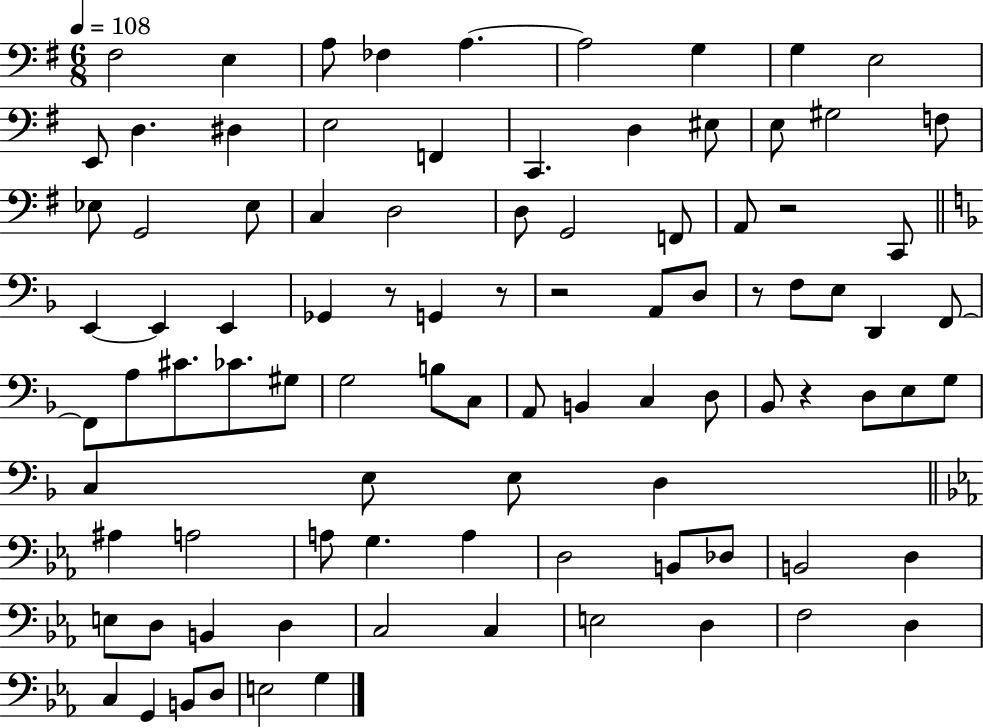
X:1
T:
M:6/8
L:1/8
Q:1/4=108
K:G clef=bass
F,4 E,2 | A, _F,2 A,3- | A,4 G,2 | G,2 E,4 |
E,, D,3 ^D,2 | E,4 =F,,2 | C,,3 D,2 ^E, | E, ^G,4 =F, |
_E, G,,4 _E, | C,2 D,4 | D, G,,4 =F,, | A,, z4 C,, ||
K:F clef=bass
E,,2- E,,2 E,,2 | _G,,2 z =G,,2 z | z4 A,, D, | z F, E, D,,2 F,,- |
F,, A, ^C3/2 _C3/2 ^G, | G,4 =B, C, | A,, =B,,2 C,2 D, | B,, z2 D, E, G, |
C,2 E, E, D,2 ||
K:Cm clef=bass
^A,2 =A,4 | =A, G,3 =A,2 | D,4 =B,, _D, | =B,,4 D,2 |
=E, D, =B,,2 D,2 | C,4 C,2 | =E,4 D,2 | F,4 D,2 |
C,2 G,,2 =B,, D, | =E,4 G,2 |]